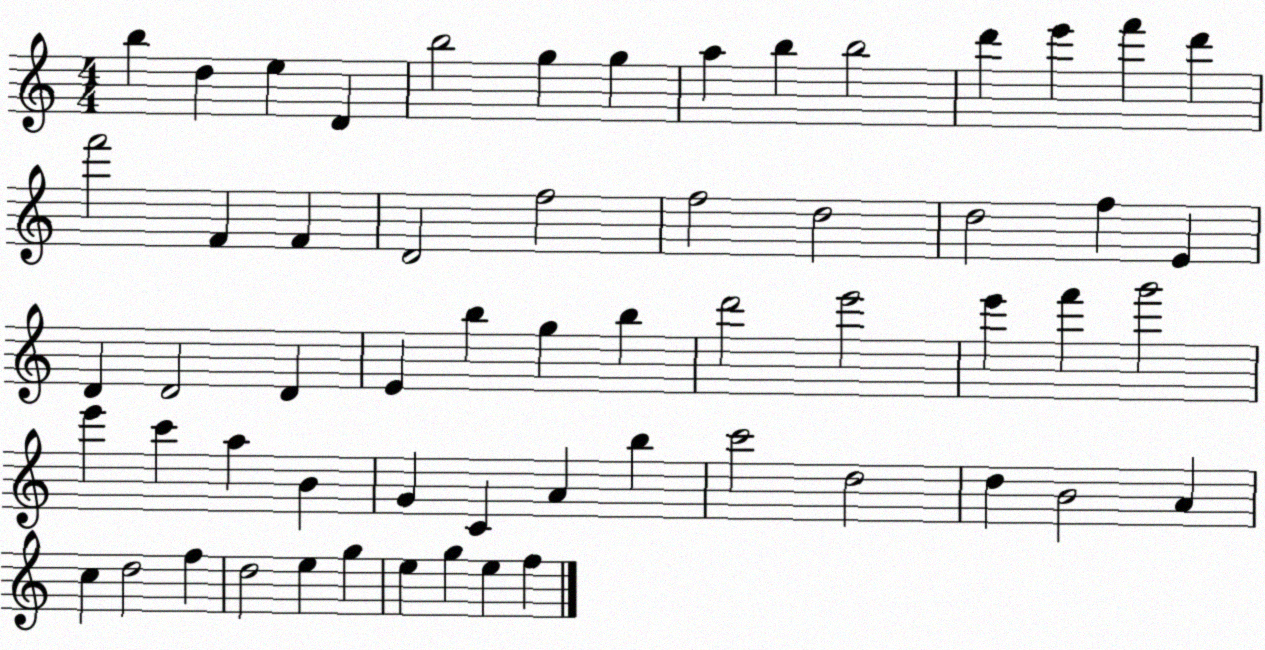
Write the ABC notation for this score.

X:1
T:
M:4/4
L:1/8
K:C
b2 d2 e2 D2 | b4 g2 g2 | a2 b2 b4 | d'2 e'2 f'2 d'2 |
f'4 F2 F2 | D4 f4 | f4 d4 | d4 f2 E2 |
D2 D4 D2 | E2 b2 g2 b2 | d'4 e'4 | e'2 f'2 g'4 |
e'2 c'2 a2 B2 | G2 C2 A2 b2 | c'4 d4 | d2 B4 A2 |
c2 d4 f2 | d4 e2 g2 | e2 g2 e2 f2 |]